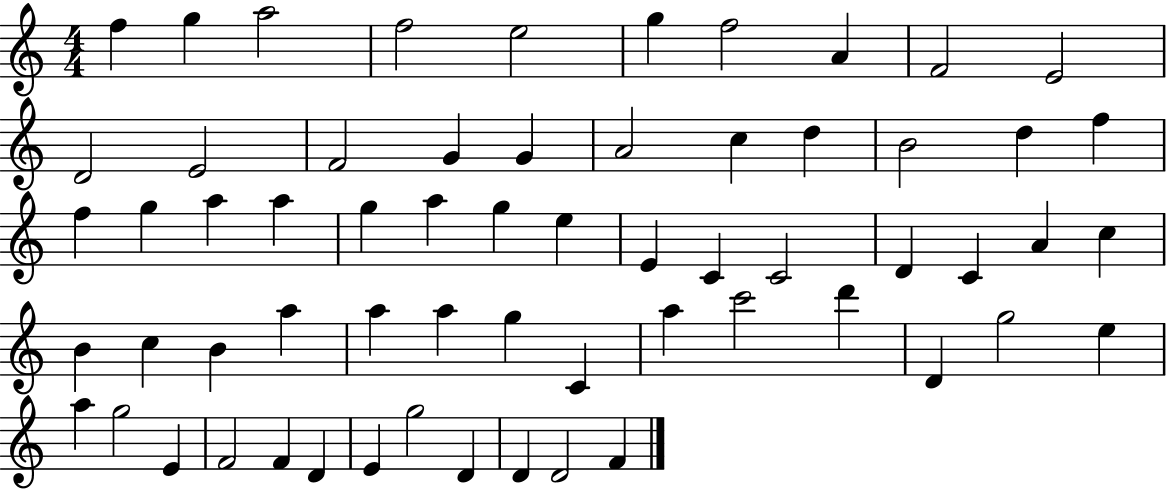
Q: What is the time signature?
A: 4/4